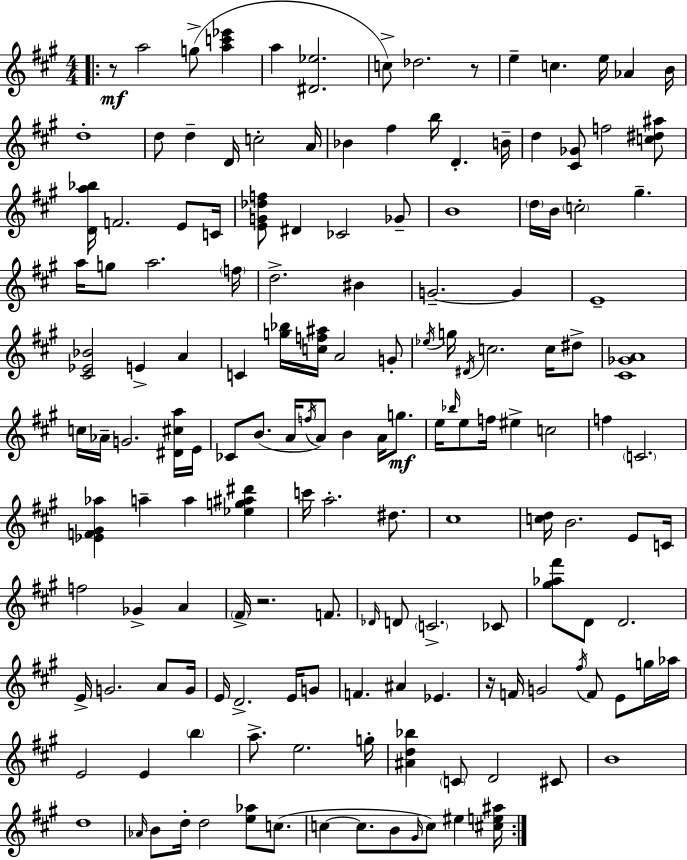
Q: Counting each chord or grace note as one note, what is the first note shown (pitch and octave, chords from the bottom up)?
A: A5